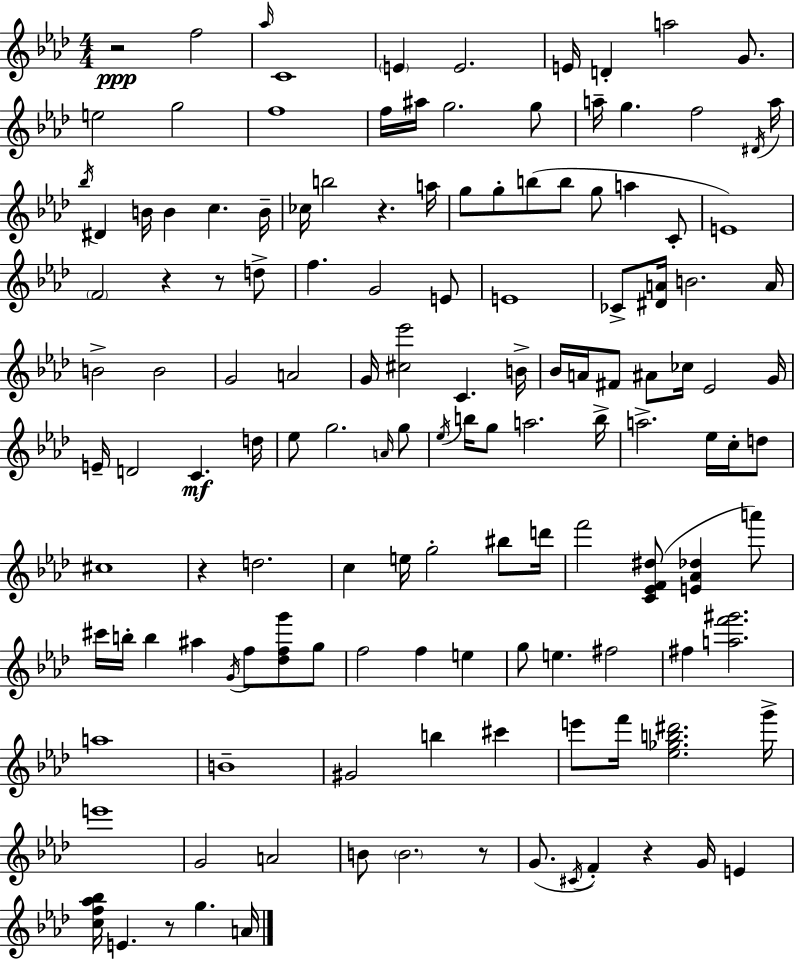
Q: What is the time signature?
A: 4/4